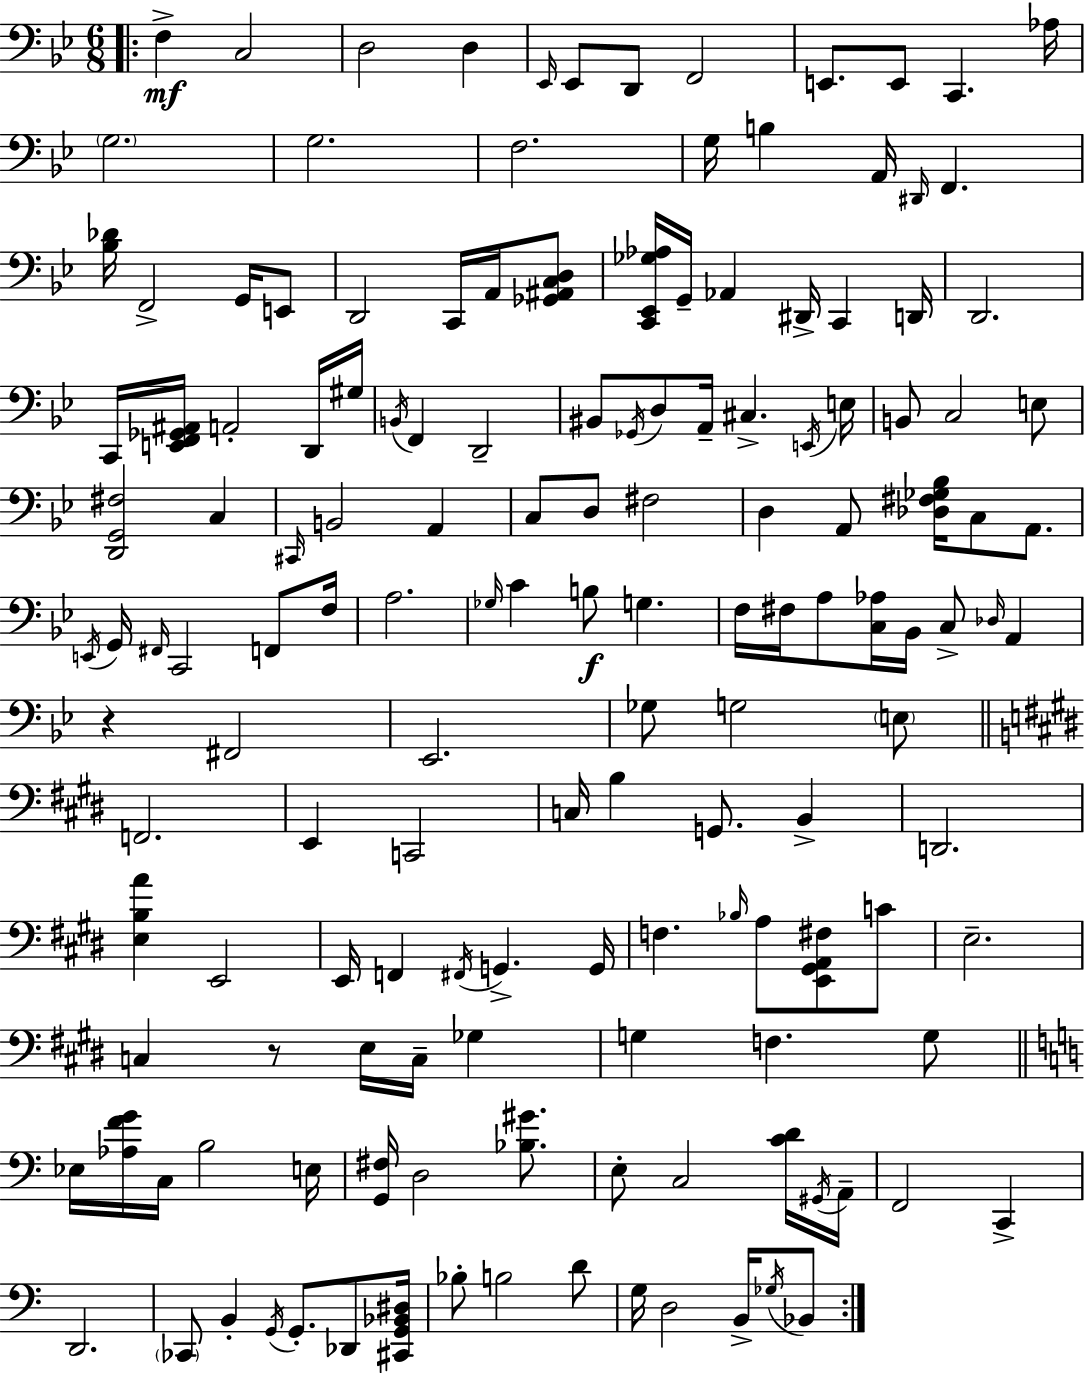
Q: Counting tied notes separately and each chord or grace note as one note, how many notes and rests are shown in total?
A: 150